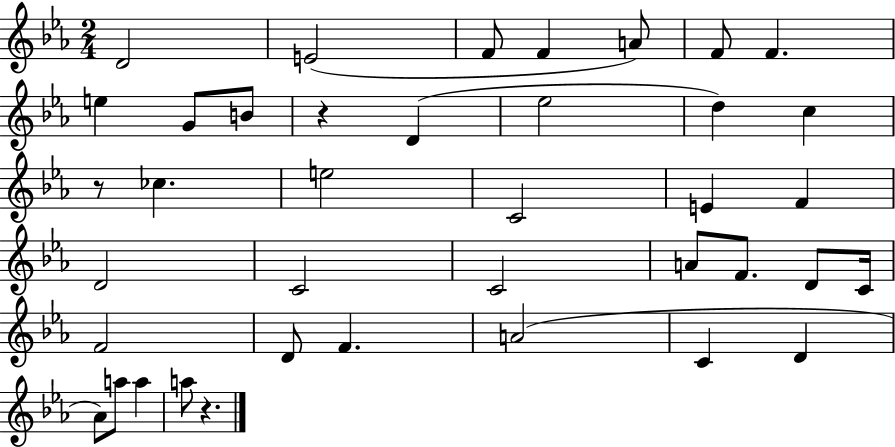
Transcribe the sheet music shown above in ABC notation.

X:1
T:
M:2/4
L:1/8
K:Eb
D4 | (=E4 | F F2 =A) | F F3 |
=e2 G =B | z2 (D2 | e4 | d2) c2 |
z _c3 | =e4 | C4 | =E2 F2 |
D4 | C4 | C4 | =A F3/2 D C/2 |
F4 | D F3 | (=A4 | C2 D2 |
A) =a =a2 | =a z3 |]